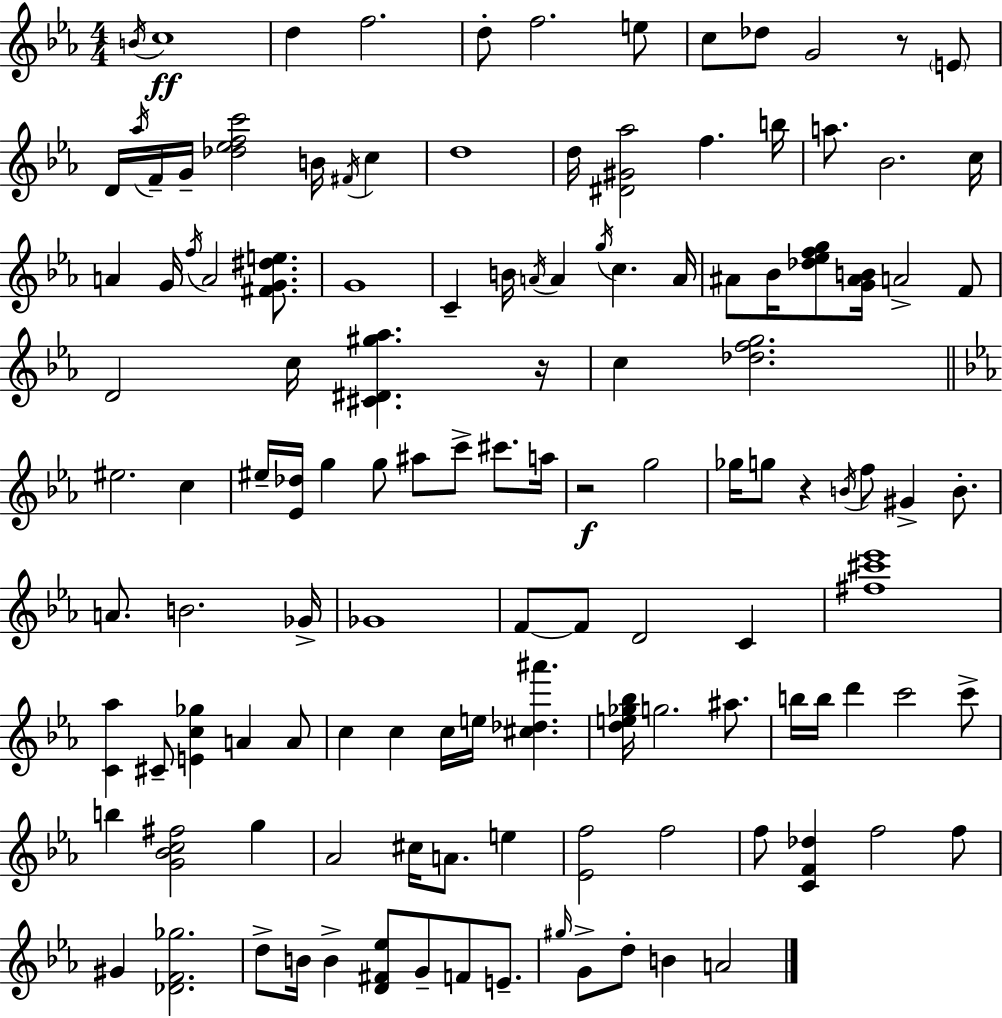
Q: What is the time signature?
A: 4/4